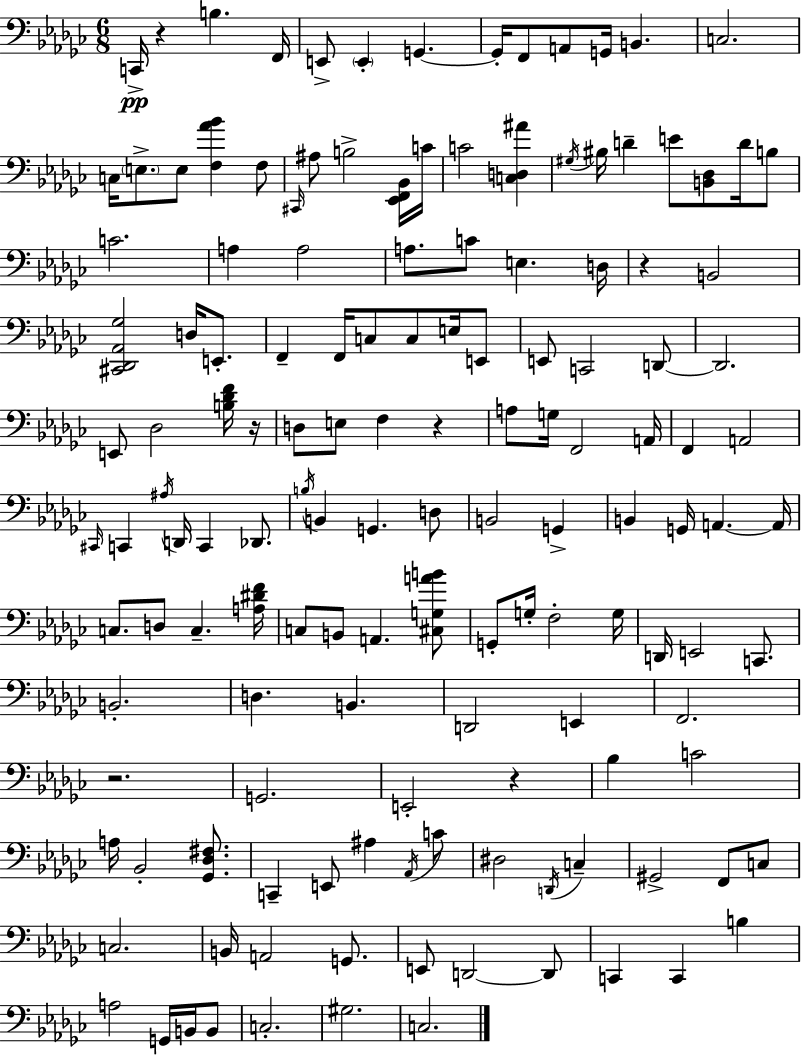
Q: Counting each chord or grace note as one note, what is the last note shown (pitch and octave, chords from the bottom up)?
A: C3